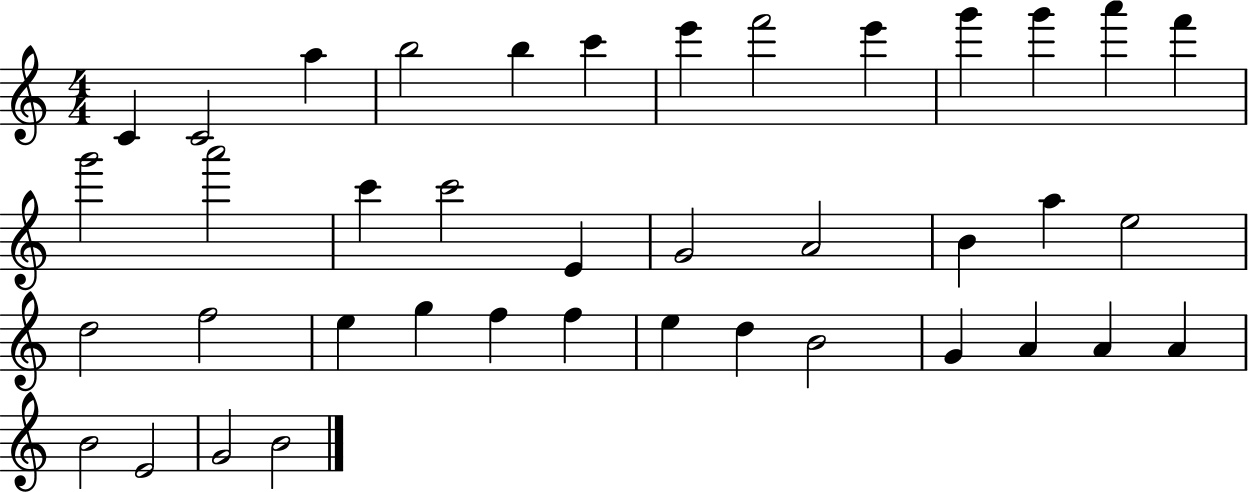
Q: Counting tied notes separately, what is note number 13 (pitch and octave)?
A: F6